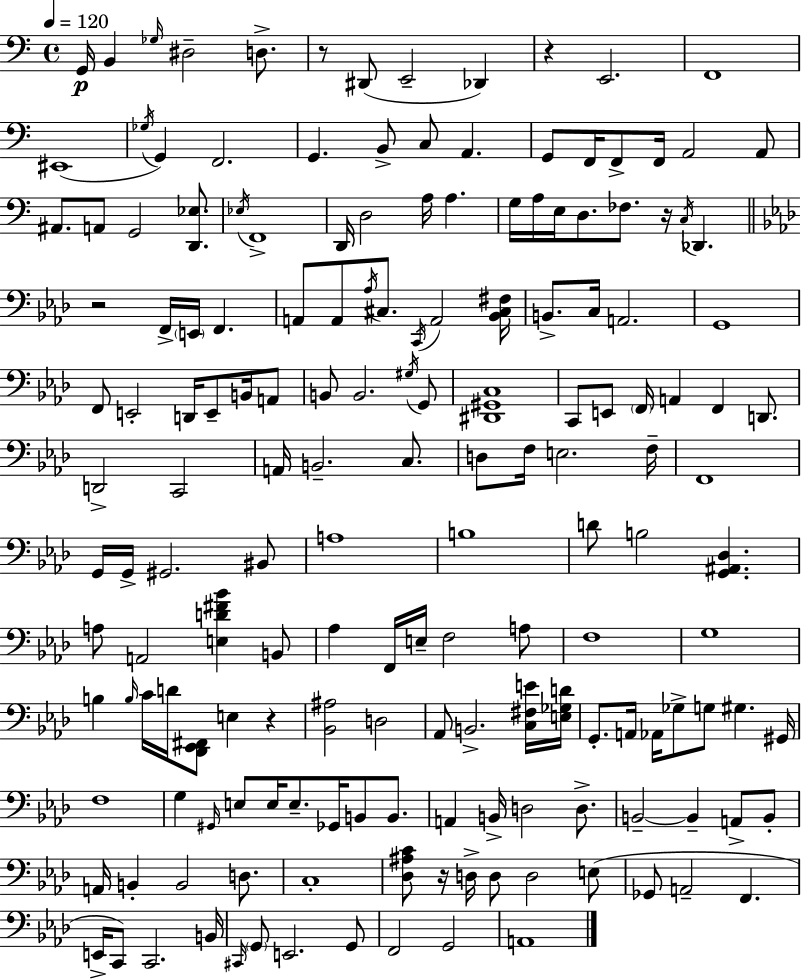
G2/s B2/q {Gb3/s} D#3/h D3/e. R/e D#2/e E2/h Db2/q R/q E2/h. F2/w E#2/w {Gb3/s} G2/q F2/h. G2/q. B2/e C3/e A2/q. G2/e F2/s F2/e F2/s A2/h A2/e A#2/e. A2/e G2/h [D2,Eb3]/e. {Eb3/s} F2/w D2/s D3/h A3/s A3/q. G3/s A3/s E3/s D3/e. Fb3/e. R/s {C3/s} Db2/q. R/h F2/s E2/s F2/q. A2/e A2/e {Ab3/s} C#3/e. {C2/s} A2/h [Bb2,C#3,F#3]/s B2/e. C3/s A2/h. G2/w F2/e E2/h D2/s E2/e B2/s A2/e B2/e B2/h. {G#3/s} G2/e [D#2,G#2,C3]/w C2/e E2/e F2/s A2/q F2/q D2/e. D2/h C2/h A2/s B2/h. C3/e. D3/e F3/s E3/h. F3/s F2/w G2/s G2/s G#2/h. B#2/e A3/w B3/w D4/e B3/h [G2,A#2,Db3]/q. A3/e A2/h [E3,D4,F#4,Bb4]/q B2/e Ab3/q F2/s E3/s F3/h A3/e F3/w G3/w B3/q {B3/s} C4/s D4/s [Db2,Eb2,F#2]/e E3/q R/q [Bb2,A#3]/h D3/h Ab2/e B2/h. [C3,F#3,E4]/s [E3,Gb3,D4]/s G2/e. A2/s Ab2/s Gb3/e G3/e G#3/q. G#2/s F3/w G3/q {G#2/s} E3/e E3/s E3/e. Gb2/s B2/e B2/e. A2/q B2/s D3/h D3/e. B2/h B2/q A2/e B2/e A2/s B2/q B2/h D3/e. C3/w [Db3,A#3,C4]/e R/s D3/s D3/e D3/h E3/e Gb2/e A2/h F2/q. E2/s C2/e C2/h. B2/s {C#2/s} G2/e E2/h. G2/e F2/h G2/h A2/w